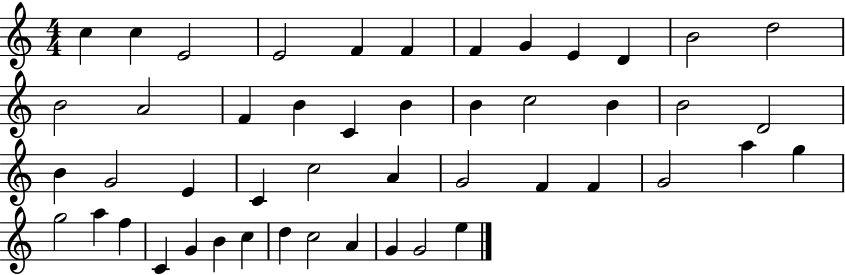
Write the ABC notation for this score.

X:1
T:
M:4/4
L:1/8
K:C
c2 c2 E4 | E4 F2 F2 | F2 G2 E2 D2 | B4 d4 |
B4 A4 | F2 B2 C2 B2 | B2 c4 B2 | B4 D4 |
B2 G4 E2 | C2 c4 A2 | G4 F2 F2 | G4 a2 g2 |
g4 a2 f2 | C2 G2 B2 c2 | d2 c4 A2 | G2 G4 e2 |]